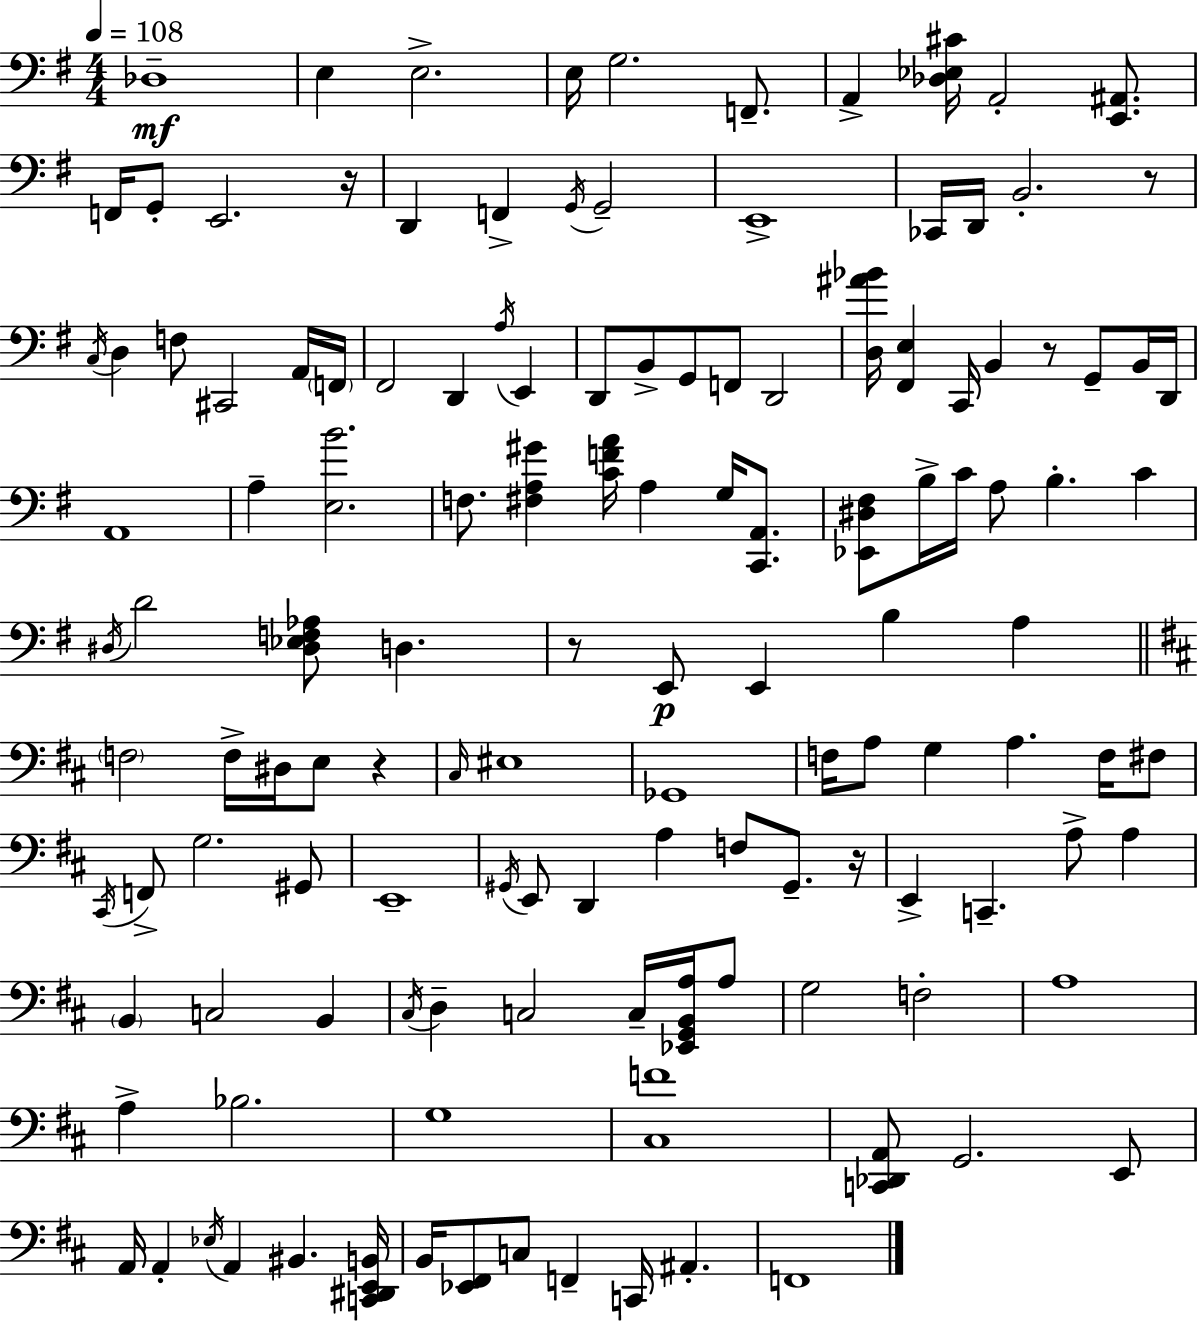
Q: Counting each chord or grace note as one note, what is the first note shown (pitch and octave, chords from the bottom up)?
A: Db3